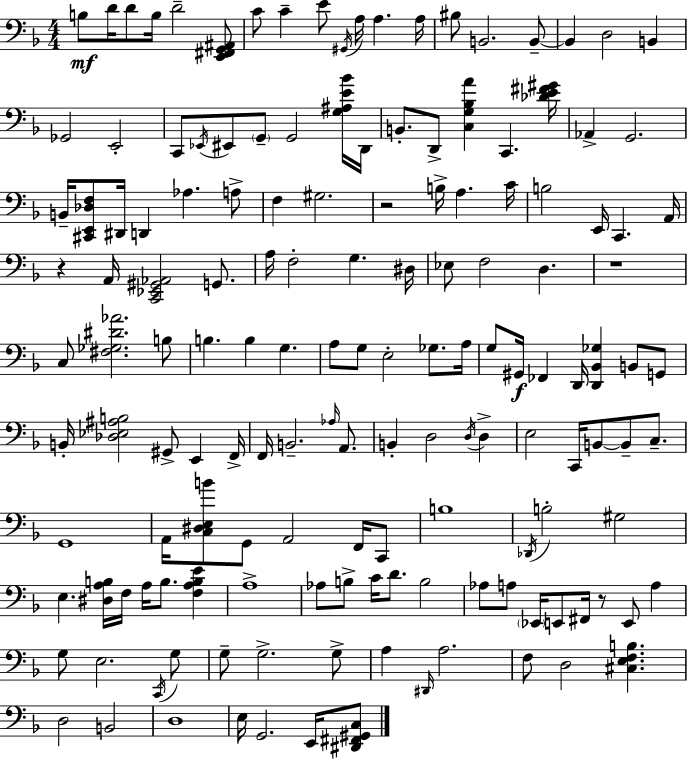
B3/e D4/s D4/e B3/s D4/h [E2,F#2,G2,A#2]/e C4/e C4/q E4/e {G#2/s} A3/s A3/q. A3/s B#3/e B2/h. B2/e B2/q D3/h B2/q Gb2/h E2/h C2/e {Eb2/s} E#2/e G2/e G2/h [G3,A#3,E4,Bb4]/s D2/s B2/e. D2/e [C3,G3,Bb3,A4]/q C2/q. [Db4,E4,F#4,G#4]/s Ab2/q G2/h. B2/s [C#2,E2,Db3,F3]/e D#2/s D2/q Ab3/q. A3/e F3/q G#3/h. R/h B3/s A3/q. C4/s B3/h E2/s C2/q. A2/s R/q A2/s [C2,Eb2,G#2,Ab2]/h G2/e. A3/s F3/h G3/q. D#3/s Eb3/e F3/h D3/q. R/w C3/e [F#3,Gb3,D#4,Ab4]/h. B3/e B3/q. B3/q G3/q. A3/e G3/e E3/h Gb3/e. A3/s G3/e G#2/s Fb2/q D2/s [D2,Bb2,Gb3]/q B2/e G2/e B2/s [Db3,Eb3,A#3,B3]/h G#2/e E2/q F2/s F2/s B2/h. {Ab3/s} A2/e. B2/q D3/h {D3/s} D3/q E3/h C2/s B2/e B2/e C3/e. G2/w A2/s [C3,D#3,E3,B4]/e G2/e A2/h F2/s C2/e B3/w {Db2/s} B3/h G#3/h E3/q. [D#3,A3,B3]/s F3/s A3/s B3/e. [F3,A3,B3,E4]/q A3/w Ab3/e B3/e C4/s D4/e. B3/h Ab3/e A3/e Eb2/s E2/e F#2/s R/e E2/e A3/q G3/e E3/h. {C2/s} G3/e G3/e G3/h. G3/e A3/q {D#2/s} A3/h. F3/e D3/h [C#3,E3,F3,B3]/q. D3/h B2/h D3/w E3/s G2/h. E2/s [D#2,F#2,G#2,C3]/e